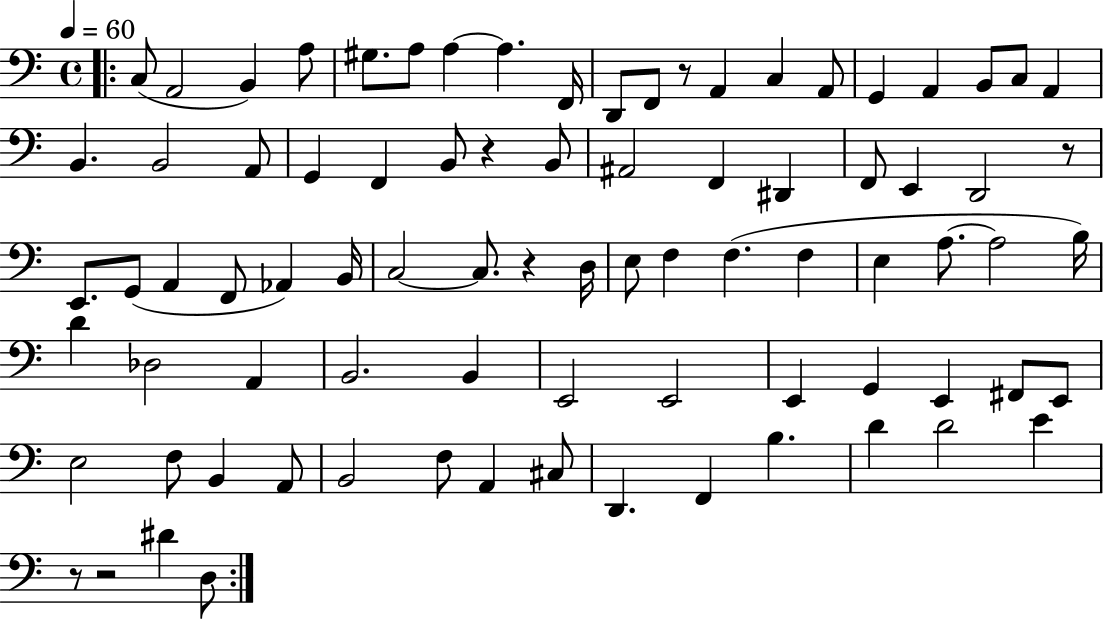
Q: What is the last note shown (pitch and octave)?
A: D3